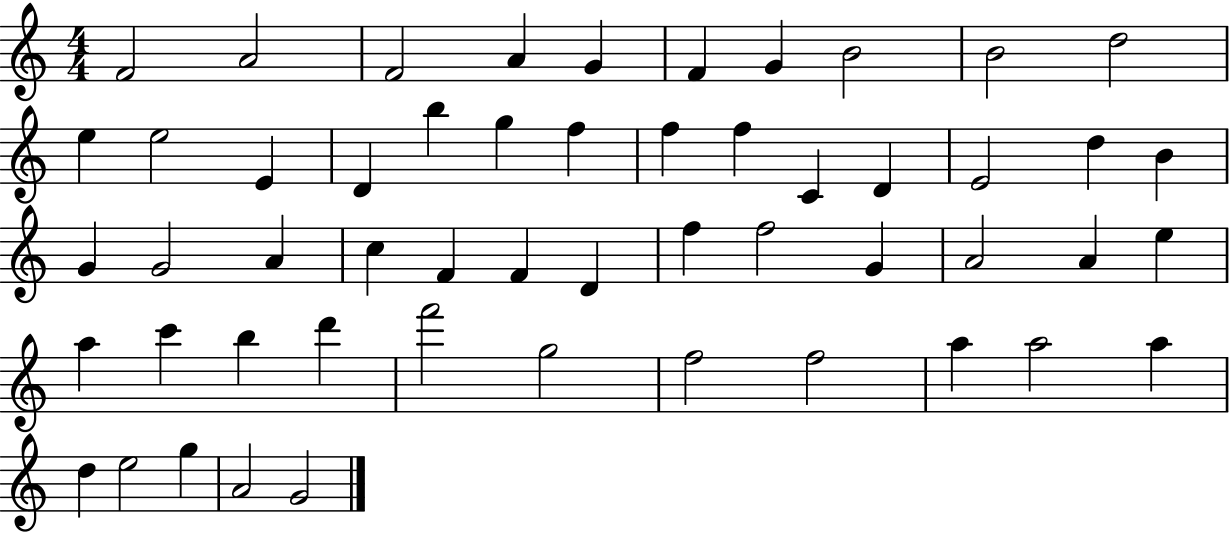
X:1
T:
M:4/4
L:1/8
K:C
F4 A4 | F4 A2 G2 | F2 G2 B4 | B4 d4 |
e2 e4 E2 | D2 b2 g2 f2 | f2 f2 C2 D2 | E4 d2 B2 |
G2 G4 A2 | c2 F2 F2 D2 | f2 f4 G2 | A4 A2 e2 |
a2 c'2 b2 d'2 | f'4 g4 | f4 f4 | a2 a4 a2 |
d2 e4 g2 | A4 G4 |]